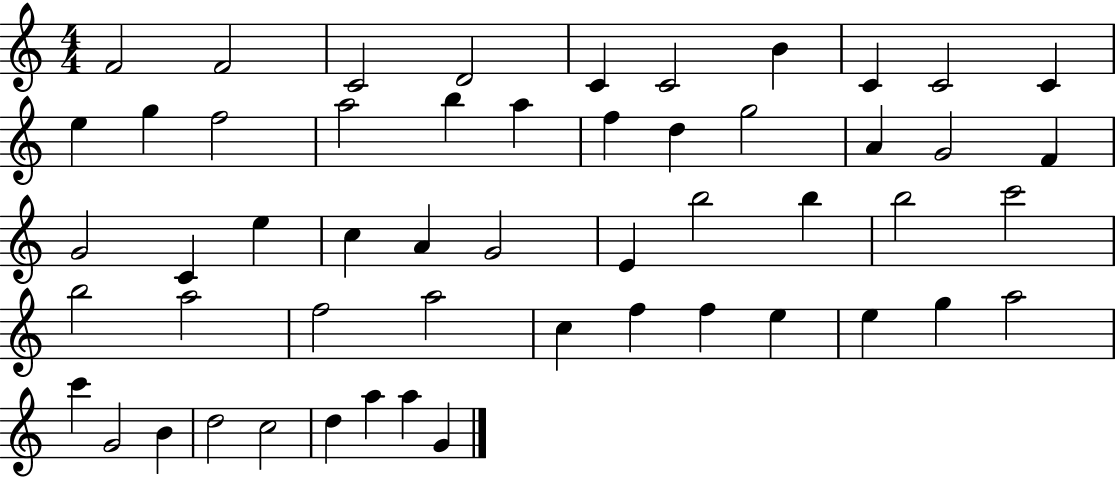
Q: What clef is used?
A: treble